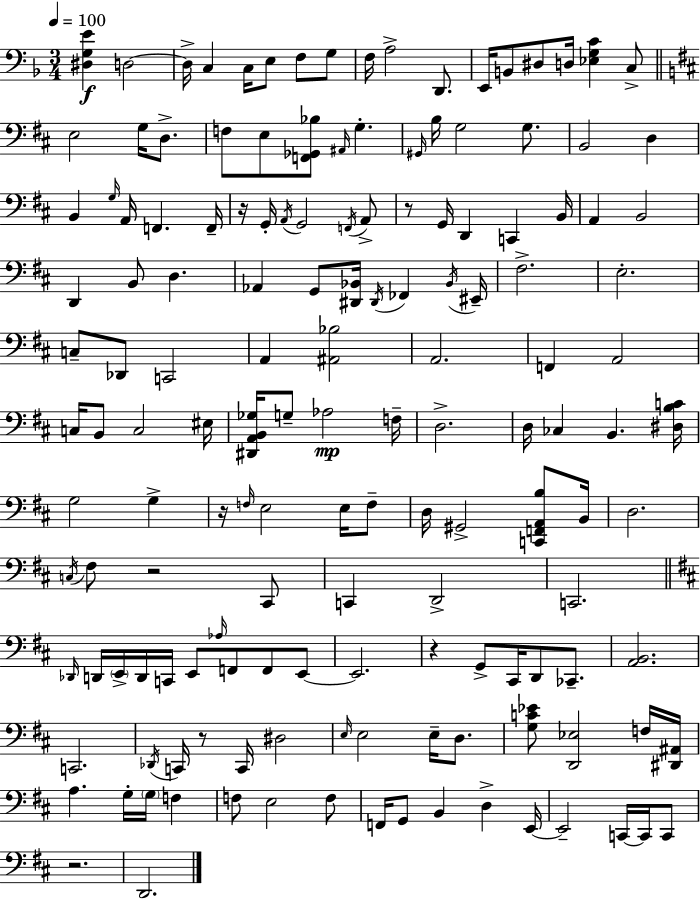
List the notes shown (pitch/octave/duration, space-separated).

[D#3,G3,E4]/q D3/h D3/s C3/q C3/s E3/e F3/e G3/e F3/s A3/h D2/e. E2/s B2/e D#3/e D3/s [Eb3,G3,C4]/q C3/e E3/h G3/s D3/e. F3/e E3/e [F2,Gb2,Bb3]/e {A#2/s} G3/q. {G#2/s} B3/s G3/h G3/e. B2/h D3/q B2/q {G3/s} A2/s F2/q. F2/s R/s G2/s {A2/s} G2/h {F2/s} A2/e R/e G2/s D2/q C2/q B2/s A2/q B2/h D2/q B2/e D3/q. Ab2/q G2/e [D#2,Bb2]/s {D#2/s} Fb2/q {Bb2/s} E#2/s F#3/h. E3/h. C3/e Db2/e C2/h A2/q [A#2,Bb3]/h A2/h. F2/q A2/h C3/s B2/e C3/h E#3/s [D#2,A2,B2,Gb3]/s G3/e Ab3/h F3/s D3/h. D3/s Cb3/q B2/q. [D#3,B3,C4]/s G3/h G3/q R/s {F3/s} E3/h E3/s F3/e D3/s G#2/h [C2,F2,A2,B3]/e B2/s D3/h. {C3/s} F#3/e R/h C#2/e C2/q D2/h C2/h. {Db2/s} D2/s E2/s D2/s C2/s E2/e {Ab3/s} F2/e F2/e E2/e E2/h. R/q G2/e C#2/s D2/e Cb2/e. [A2,B2]/h. C2/h. {Db2/s} C2/s R/e C2/s D#3/h {E3/s} E3/h E3/s D3/e. [G3,C4,Eb4]/e [D2,Eb3]/h F3/s [D#2,A#2]/s A3/q. G3/s G3/s F3/q F3/e E3/h F3/e F2/s G2/e B2/q D3/q E2/s E2/h C2/s C2/s C2/e R/h. D2/h.